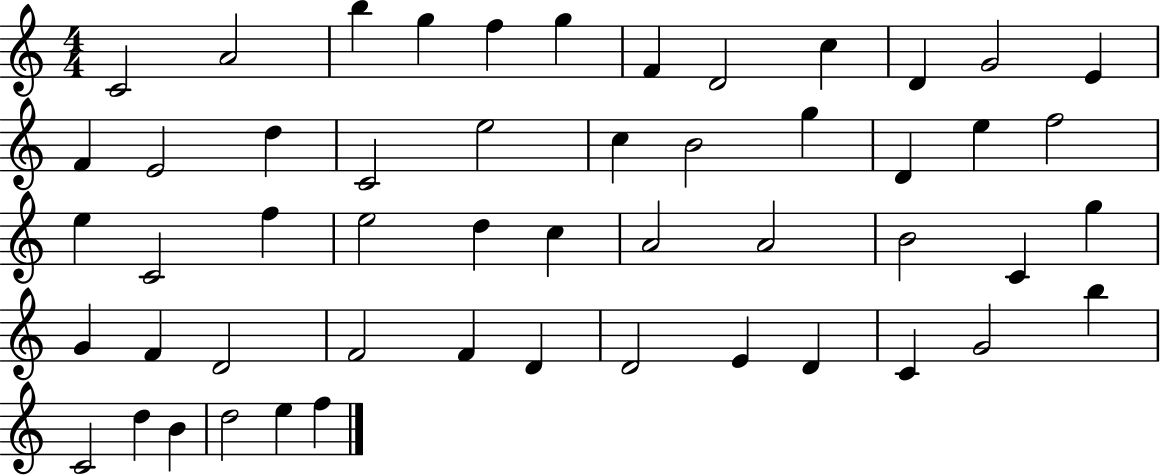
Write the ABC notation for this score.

X:1
T:
M:4/4
L:1/8
K:C
C4 A4 | b2 g2 f2 g2 | F2 D4 c2 | D2 G4 E2 |
F2 E4 d2 | C4 e4 | c2 B4 g2 | D2 e2 f4 |
e2 C4 f2 | e4 d2 c2 | A4 A4 | B4 C2 g2 |
G2 F2 D4 | F4 F2 D2 | D4 E2 D2 | C2 G4 b2 |
C4 d2 B2 | d4 e2 f2 |]